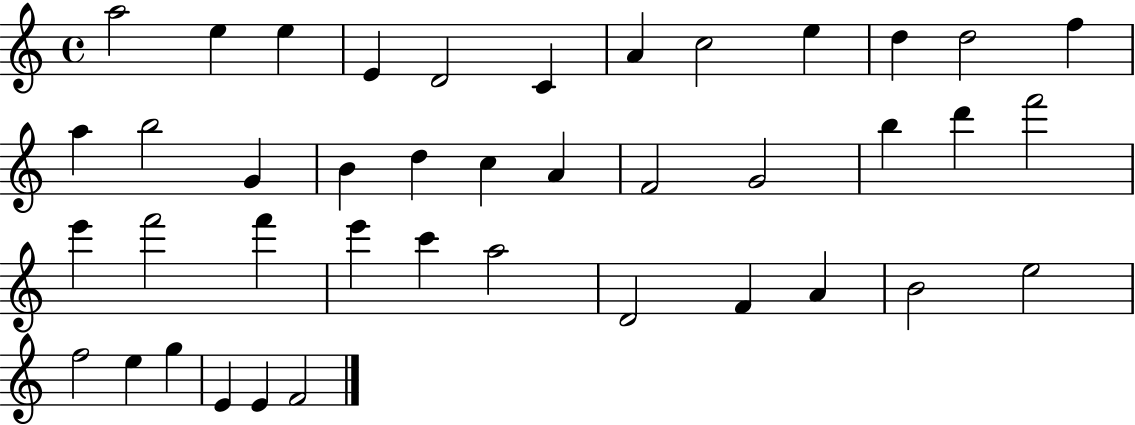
A5/h E5/q E5/q E4/q D4/h C4/q A4/q C5/h E5/q D5/q D5/h F5/q A5/q B5/h G4/q B4/q D5/q C5/q A4/q F4/h G4/h B5/q D6/q F6/h E6/q F6/h F6/q E6/q C6/q A5/h D4/h F4/q A4/q B4/h E5/h F5/h E5/q G5/q E4/q E4/q F4/h